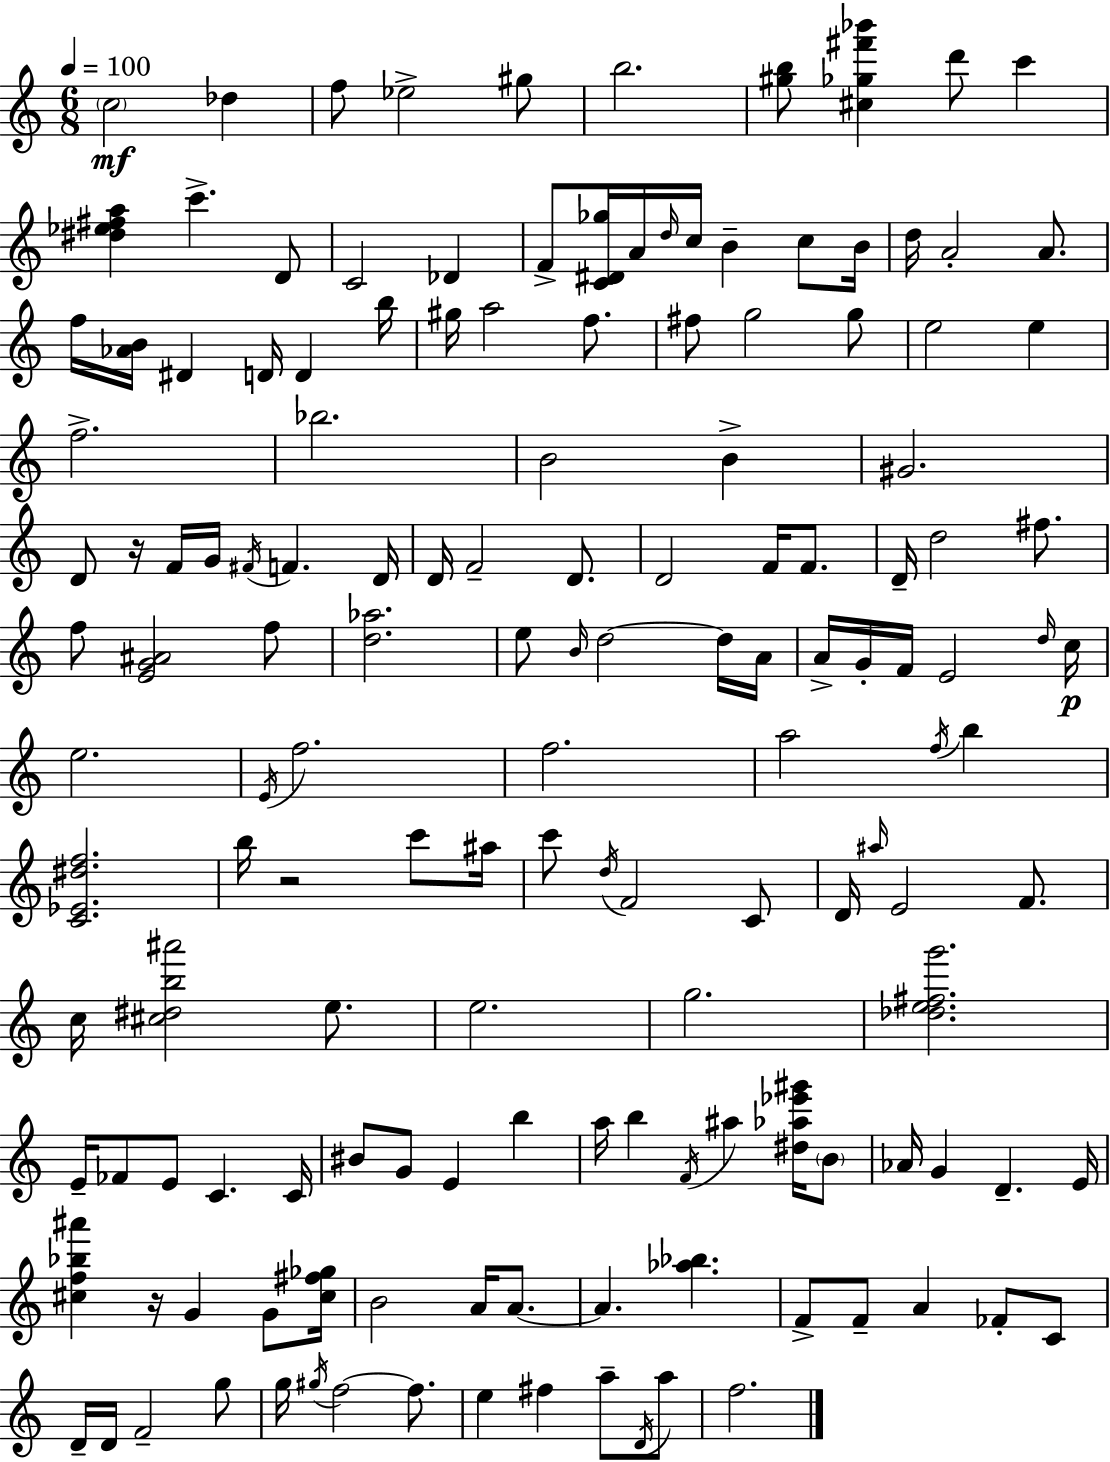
X:1
T:
M:6/8
L:1/8
Q:1/4=100
K:C
!mf!c4 _d2 | f !accent!_e4 ^g | b6 | [^gb] [^c_g^f'_b']2 d' =c'2 |
[^d_e^fa]2 !accent!c'3 =D | C4 _D2 | !accent!F [C^D_g]/2 A/2 {=d/2} c/2 !tenuto!B2 c B/2 | d/2 .A4 A3/2 |
f/2 [_AB]/2 ^D2 =D/2 =D2 b/2 | ^g/2 a4 f3/2 | ^f g4 g | e4 e2 |
!accent!f6 | _b6 | B4 !accent!B2 | ^G6 |
D z/2 F/2 G/2 {/^F/2} =F3 D/2 | D/2 !tenuto!F4 D3/2 | D4 F/2 F3/2 | !tenuto!D/2 d4 ^f3/2 |
f [EG^A]4 f | [d_a]6 | e {B/2} d4- d/2 A/2 | !accent!A/2 .G/2 F/2 E4 {d/2} !p!c/2 |
e6 | {/E/2} f6 | f6 | a4 {/f/2} b2 |
[C_E^df]6 | b/2 z4 c' ^a/2 | c' {/d/2} F4 C | D/2 {^a/2} E4 F3/2 |
c/2 [^c^db^a']4 e3/2 | e6 | g6 | [_de^fg']6 |
!tenuto!E/2 _F E C3 C/2 | ^B G E2 =b2 | a/2 b2 {/F/2} ^a2 [^d_a_e'^g']/2 B | _A/2 G2 !tenuto!D3 E/2 |
[^cf_b^a']2 z/2 G2 G [^c^f_g]/2 | B4 A/2 A3/2- | A3 [_a_b]3 | !accent!F !tenuto!F A2 ._F C |
!tenuto!D/2 D/2 !tenuto!F4 g | g/2 {/^g/2} f4- f3/2 | e2 ^f2 !tenuto!a {/D/2} a | f6 |]